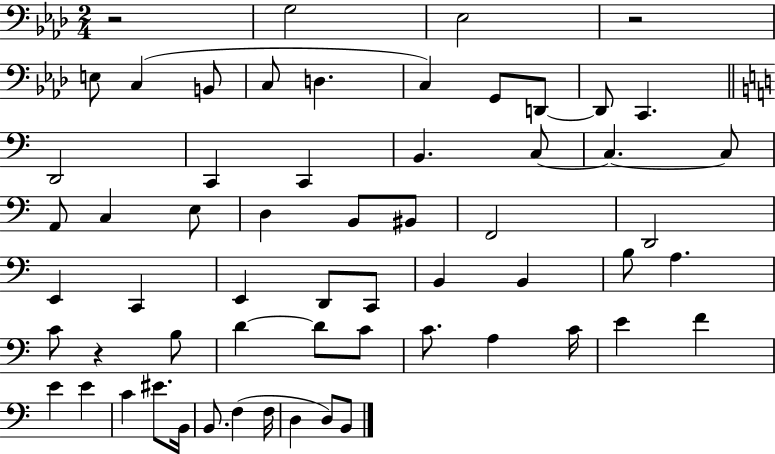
X:1
T:
M:2/4
L:1/8
K:Ab clef=bass
z4 | G,4 | E,4 | z4 |
=E, (C,2 =B,, | C, =D,3 | C,2) G,, =D,,- | =D,, C,,3 ||
K:C clef=bass
D,,4 | C,,2 C,,2 | B,,3 C,- | C,3- C, |
A,, C,2 E, | D,2 B,, ^B,, | F,,4 | D,,4 |
E,,2 C,,2 | E,,2 D,, C,, | B,,2 B,,2 | B, A,3 |
C z2 B, | D2- D C | C3/2 A,2 C/2 | E2 F2 |
E2 E2 | C2 ^E3/2 B,,/2 | B,,3/2 (F,2 F,/2 | D,2 D,) B,, |]